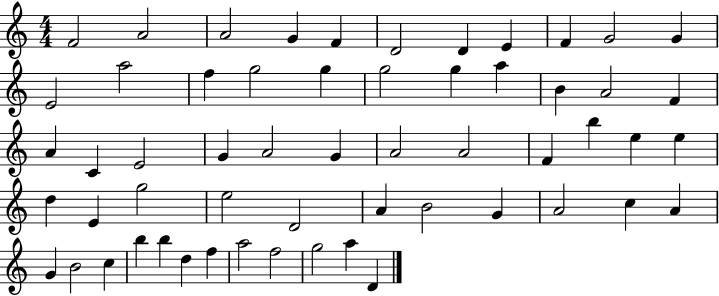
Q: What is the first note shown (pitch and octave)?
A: F4